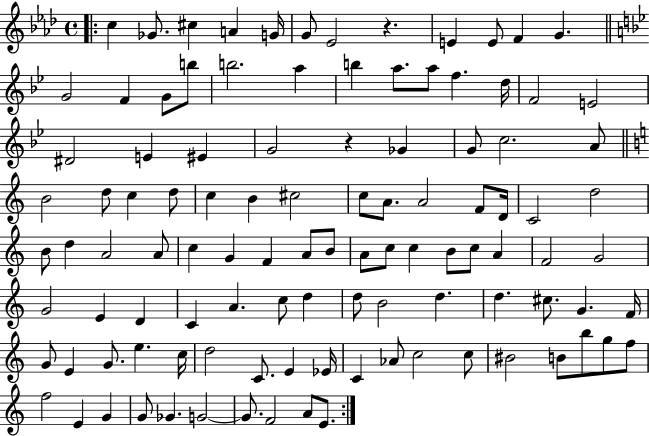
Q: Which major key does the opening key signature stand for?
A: Ab major